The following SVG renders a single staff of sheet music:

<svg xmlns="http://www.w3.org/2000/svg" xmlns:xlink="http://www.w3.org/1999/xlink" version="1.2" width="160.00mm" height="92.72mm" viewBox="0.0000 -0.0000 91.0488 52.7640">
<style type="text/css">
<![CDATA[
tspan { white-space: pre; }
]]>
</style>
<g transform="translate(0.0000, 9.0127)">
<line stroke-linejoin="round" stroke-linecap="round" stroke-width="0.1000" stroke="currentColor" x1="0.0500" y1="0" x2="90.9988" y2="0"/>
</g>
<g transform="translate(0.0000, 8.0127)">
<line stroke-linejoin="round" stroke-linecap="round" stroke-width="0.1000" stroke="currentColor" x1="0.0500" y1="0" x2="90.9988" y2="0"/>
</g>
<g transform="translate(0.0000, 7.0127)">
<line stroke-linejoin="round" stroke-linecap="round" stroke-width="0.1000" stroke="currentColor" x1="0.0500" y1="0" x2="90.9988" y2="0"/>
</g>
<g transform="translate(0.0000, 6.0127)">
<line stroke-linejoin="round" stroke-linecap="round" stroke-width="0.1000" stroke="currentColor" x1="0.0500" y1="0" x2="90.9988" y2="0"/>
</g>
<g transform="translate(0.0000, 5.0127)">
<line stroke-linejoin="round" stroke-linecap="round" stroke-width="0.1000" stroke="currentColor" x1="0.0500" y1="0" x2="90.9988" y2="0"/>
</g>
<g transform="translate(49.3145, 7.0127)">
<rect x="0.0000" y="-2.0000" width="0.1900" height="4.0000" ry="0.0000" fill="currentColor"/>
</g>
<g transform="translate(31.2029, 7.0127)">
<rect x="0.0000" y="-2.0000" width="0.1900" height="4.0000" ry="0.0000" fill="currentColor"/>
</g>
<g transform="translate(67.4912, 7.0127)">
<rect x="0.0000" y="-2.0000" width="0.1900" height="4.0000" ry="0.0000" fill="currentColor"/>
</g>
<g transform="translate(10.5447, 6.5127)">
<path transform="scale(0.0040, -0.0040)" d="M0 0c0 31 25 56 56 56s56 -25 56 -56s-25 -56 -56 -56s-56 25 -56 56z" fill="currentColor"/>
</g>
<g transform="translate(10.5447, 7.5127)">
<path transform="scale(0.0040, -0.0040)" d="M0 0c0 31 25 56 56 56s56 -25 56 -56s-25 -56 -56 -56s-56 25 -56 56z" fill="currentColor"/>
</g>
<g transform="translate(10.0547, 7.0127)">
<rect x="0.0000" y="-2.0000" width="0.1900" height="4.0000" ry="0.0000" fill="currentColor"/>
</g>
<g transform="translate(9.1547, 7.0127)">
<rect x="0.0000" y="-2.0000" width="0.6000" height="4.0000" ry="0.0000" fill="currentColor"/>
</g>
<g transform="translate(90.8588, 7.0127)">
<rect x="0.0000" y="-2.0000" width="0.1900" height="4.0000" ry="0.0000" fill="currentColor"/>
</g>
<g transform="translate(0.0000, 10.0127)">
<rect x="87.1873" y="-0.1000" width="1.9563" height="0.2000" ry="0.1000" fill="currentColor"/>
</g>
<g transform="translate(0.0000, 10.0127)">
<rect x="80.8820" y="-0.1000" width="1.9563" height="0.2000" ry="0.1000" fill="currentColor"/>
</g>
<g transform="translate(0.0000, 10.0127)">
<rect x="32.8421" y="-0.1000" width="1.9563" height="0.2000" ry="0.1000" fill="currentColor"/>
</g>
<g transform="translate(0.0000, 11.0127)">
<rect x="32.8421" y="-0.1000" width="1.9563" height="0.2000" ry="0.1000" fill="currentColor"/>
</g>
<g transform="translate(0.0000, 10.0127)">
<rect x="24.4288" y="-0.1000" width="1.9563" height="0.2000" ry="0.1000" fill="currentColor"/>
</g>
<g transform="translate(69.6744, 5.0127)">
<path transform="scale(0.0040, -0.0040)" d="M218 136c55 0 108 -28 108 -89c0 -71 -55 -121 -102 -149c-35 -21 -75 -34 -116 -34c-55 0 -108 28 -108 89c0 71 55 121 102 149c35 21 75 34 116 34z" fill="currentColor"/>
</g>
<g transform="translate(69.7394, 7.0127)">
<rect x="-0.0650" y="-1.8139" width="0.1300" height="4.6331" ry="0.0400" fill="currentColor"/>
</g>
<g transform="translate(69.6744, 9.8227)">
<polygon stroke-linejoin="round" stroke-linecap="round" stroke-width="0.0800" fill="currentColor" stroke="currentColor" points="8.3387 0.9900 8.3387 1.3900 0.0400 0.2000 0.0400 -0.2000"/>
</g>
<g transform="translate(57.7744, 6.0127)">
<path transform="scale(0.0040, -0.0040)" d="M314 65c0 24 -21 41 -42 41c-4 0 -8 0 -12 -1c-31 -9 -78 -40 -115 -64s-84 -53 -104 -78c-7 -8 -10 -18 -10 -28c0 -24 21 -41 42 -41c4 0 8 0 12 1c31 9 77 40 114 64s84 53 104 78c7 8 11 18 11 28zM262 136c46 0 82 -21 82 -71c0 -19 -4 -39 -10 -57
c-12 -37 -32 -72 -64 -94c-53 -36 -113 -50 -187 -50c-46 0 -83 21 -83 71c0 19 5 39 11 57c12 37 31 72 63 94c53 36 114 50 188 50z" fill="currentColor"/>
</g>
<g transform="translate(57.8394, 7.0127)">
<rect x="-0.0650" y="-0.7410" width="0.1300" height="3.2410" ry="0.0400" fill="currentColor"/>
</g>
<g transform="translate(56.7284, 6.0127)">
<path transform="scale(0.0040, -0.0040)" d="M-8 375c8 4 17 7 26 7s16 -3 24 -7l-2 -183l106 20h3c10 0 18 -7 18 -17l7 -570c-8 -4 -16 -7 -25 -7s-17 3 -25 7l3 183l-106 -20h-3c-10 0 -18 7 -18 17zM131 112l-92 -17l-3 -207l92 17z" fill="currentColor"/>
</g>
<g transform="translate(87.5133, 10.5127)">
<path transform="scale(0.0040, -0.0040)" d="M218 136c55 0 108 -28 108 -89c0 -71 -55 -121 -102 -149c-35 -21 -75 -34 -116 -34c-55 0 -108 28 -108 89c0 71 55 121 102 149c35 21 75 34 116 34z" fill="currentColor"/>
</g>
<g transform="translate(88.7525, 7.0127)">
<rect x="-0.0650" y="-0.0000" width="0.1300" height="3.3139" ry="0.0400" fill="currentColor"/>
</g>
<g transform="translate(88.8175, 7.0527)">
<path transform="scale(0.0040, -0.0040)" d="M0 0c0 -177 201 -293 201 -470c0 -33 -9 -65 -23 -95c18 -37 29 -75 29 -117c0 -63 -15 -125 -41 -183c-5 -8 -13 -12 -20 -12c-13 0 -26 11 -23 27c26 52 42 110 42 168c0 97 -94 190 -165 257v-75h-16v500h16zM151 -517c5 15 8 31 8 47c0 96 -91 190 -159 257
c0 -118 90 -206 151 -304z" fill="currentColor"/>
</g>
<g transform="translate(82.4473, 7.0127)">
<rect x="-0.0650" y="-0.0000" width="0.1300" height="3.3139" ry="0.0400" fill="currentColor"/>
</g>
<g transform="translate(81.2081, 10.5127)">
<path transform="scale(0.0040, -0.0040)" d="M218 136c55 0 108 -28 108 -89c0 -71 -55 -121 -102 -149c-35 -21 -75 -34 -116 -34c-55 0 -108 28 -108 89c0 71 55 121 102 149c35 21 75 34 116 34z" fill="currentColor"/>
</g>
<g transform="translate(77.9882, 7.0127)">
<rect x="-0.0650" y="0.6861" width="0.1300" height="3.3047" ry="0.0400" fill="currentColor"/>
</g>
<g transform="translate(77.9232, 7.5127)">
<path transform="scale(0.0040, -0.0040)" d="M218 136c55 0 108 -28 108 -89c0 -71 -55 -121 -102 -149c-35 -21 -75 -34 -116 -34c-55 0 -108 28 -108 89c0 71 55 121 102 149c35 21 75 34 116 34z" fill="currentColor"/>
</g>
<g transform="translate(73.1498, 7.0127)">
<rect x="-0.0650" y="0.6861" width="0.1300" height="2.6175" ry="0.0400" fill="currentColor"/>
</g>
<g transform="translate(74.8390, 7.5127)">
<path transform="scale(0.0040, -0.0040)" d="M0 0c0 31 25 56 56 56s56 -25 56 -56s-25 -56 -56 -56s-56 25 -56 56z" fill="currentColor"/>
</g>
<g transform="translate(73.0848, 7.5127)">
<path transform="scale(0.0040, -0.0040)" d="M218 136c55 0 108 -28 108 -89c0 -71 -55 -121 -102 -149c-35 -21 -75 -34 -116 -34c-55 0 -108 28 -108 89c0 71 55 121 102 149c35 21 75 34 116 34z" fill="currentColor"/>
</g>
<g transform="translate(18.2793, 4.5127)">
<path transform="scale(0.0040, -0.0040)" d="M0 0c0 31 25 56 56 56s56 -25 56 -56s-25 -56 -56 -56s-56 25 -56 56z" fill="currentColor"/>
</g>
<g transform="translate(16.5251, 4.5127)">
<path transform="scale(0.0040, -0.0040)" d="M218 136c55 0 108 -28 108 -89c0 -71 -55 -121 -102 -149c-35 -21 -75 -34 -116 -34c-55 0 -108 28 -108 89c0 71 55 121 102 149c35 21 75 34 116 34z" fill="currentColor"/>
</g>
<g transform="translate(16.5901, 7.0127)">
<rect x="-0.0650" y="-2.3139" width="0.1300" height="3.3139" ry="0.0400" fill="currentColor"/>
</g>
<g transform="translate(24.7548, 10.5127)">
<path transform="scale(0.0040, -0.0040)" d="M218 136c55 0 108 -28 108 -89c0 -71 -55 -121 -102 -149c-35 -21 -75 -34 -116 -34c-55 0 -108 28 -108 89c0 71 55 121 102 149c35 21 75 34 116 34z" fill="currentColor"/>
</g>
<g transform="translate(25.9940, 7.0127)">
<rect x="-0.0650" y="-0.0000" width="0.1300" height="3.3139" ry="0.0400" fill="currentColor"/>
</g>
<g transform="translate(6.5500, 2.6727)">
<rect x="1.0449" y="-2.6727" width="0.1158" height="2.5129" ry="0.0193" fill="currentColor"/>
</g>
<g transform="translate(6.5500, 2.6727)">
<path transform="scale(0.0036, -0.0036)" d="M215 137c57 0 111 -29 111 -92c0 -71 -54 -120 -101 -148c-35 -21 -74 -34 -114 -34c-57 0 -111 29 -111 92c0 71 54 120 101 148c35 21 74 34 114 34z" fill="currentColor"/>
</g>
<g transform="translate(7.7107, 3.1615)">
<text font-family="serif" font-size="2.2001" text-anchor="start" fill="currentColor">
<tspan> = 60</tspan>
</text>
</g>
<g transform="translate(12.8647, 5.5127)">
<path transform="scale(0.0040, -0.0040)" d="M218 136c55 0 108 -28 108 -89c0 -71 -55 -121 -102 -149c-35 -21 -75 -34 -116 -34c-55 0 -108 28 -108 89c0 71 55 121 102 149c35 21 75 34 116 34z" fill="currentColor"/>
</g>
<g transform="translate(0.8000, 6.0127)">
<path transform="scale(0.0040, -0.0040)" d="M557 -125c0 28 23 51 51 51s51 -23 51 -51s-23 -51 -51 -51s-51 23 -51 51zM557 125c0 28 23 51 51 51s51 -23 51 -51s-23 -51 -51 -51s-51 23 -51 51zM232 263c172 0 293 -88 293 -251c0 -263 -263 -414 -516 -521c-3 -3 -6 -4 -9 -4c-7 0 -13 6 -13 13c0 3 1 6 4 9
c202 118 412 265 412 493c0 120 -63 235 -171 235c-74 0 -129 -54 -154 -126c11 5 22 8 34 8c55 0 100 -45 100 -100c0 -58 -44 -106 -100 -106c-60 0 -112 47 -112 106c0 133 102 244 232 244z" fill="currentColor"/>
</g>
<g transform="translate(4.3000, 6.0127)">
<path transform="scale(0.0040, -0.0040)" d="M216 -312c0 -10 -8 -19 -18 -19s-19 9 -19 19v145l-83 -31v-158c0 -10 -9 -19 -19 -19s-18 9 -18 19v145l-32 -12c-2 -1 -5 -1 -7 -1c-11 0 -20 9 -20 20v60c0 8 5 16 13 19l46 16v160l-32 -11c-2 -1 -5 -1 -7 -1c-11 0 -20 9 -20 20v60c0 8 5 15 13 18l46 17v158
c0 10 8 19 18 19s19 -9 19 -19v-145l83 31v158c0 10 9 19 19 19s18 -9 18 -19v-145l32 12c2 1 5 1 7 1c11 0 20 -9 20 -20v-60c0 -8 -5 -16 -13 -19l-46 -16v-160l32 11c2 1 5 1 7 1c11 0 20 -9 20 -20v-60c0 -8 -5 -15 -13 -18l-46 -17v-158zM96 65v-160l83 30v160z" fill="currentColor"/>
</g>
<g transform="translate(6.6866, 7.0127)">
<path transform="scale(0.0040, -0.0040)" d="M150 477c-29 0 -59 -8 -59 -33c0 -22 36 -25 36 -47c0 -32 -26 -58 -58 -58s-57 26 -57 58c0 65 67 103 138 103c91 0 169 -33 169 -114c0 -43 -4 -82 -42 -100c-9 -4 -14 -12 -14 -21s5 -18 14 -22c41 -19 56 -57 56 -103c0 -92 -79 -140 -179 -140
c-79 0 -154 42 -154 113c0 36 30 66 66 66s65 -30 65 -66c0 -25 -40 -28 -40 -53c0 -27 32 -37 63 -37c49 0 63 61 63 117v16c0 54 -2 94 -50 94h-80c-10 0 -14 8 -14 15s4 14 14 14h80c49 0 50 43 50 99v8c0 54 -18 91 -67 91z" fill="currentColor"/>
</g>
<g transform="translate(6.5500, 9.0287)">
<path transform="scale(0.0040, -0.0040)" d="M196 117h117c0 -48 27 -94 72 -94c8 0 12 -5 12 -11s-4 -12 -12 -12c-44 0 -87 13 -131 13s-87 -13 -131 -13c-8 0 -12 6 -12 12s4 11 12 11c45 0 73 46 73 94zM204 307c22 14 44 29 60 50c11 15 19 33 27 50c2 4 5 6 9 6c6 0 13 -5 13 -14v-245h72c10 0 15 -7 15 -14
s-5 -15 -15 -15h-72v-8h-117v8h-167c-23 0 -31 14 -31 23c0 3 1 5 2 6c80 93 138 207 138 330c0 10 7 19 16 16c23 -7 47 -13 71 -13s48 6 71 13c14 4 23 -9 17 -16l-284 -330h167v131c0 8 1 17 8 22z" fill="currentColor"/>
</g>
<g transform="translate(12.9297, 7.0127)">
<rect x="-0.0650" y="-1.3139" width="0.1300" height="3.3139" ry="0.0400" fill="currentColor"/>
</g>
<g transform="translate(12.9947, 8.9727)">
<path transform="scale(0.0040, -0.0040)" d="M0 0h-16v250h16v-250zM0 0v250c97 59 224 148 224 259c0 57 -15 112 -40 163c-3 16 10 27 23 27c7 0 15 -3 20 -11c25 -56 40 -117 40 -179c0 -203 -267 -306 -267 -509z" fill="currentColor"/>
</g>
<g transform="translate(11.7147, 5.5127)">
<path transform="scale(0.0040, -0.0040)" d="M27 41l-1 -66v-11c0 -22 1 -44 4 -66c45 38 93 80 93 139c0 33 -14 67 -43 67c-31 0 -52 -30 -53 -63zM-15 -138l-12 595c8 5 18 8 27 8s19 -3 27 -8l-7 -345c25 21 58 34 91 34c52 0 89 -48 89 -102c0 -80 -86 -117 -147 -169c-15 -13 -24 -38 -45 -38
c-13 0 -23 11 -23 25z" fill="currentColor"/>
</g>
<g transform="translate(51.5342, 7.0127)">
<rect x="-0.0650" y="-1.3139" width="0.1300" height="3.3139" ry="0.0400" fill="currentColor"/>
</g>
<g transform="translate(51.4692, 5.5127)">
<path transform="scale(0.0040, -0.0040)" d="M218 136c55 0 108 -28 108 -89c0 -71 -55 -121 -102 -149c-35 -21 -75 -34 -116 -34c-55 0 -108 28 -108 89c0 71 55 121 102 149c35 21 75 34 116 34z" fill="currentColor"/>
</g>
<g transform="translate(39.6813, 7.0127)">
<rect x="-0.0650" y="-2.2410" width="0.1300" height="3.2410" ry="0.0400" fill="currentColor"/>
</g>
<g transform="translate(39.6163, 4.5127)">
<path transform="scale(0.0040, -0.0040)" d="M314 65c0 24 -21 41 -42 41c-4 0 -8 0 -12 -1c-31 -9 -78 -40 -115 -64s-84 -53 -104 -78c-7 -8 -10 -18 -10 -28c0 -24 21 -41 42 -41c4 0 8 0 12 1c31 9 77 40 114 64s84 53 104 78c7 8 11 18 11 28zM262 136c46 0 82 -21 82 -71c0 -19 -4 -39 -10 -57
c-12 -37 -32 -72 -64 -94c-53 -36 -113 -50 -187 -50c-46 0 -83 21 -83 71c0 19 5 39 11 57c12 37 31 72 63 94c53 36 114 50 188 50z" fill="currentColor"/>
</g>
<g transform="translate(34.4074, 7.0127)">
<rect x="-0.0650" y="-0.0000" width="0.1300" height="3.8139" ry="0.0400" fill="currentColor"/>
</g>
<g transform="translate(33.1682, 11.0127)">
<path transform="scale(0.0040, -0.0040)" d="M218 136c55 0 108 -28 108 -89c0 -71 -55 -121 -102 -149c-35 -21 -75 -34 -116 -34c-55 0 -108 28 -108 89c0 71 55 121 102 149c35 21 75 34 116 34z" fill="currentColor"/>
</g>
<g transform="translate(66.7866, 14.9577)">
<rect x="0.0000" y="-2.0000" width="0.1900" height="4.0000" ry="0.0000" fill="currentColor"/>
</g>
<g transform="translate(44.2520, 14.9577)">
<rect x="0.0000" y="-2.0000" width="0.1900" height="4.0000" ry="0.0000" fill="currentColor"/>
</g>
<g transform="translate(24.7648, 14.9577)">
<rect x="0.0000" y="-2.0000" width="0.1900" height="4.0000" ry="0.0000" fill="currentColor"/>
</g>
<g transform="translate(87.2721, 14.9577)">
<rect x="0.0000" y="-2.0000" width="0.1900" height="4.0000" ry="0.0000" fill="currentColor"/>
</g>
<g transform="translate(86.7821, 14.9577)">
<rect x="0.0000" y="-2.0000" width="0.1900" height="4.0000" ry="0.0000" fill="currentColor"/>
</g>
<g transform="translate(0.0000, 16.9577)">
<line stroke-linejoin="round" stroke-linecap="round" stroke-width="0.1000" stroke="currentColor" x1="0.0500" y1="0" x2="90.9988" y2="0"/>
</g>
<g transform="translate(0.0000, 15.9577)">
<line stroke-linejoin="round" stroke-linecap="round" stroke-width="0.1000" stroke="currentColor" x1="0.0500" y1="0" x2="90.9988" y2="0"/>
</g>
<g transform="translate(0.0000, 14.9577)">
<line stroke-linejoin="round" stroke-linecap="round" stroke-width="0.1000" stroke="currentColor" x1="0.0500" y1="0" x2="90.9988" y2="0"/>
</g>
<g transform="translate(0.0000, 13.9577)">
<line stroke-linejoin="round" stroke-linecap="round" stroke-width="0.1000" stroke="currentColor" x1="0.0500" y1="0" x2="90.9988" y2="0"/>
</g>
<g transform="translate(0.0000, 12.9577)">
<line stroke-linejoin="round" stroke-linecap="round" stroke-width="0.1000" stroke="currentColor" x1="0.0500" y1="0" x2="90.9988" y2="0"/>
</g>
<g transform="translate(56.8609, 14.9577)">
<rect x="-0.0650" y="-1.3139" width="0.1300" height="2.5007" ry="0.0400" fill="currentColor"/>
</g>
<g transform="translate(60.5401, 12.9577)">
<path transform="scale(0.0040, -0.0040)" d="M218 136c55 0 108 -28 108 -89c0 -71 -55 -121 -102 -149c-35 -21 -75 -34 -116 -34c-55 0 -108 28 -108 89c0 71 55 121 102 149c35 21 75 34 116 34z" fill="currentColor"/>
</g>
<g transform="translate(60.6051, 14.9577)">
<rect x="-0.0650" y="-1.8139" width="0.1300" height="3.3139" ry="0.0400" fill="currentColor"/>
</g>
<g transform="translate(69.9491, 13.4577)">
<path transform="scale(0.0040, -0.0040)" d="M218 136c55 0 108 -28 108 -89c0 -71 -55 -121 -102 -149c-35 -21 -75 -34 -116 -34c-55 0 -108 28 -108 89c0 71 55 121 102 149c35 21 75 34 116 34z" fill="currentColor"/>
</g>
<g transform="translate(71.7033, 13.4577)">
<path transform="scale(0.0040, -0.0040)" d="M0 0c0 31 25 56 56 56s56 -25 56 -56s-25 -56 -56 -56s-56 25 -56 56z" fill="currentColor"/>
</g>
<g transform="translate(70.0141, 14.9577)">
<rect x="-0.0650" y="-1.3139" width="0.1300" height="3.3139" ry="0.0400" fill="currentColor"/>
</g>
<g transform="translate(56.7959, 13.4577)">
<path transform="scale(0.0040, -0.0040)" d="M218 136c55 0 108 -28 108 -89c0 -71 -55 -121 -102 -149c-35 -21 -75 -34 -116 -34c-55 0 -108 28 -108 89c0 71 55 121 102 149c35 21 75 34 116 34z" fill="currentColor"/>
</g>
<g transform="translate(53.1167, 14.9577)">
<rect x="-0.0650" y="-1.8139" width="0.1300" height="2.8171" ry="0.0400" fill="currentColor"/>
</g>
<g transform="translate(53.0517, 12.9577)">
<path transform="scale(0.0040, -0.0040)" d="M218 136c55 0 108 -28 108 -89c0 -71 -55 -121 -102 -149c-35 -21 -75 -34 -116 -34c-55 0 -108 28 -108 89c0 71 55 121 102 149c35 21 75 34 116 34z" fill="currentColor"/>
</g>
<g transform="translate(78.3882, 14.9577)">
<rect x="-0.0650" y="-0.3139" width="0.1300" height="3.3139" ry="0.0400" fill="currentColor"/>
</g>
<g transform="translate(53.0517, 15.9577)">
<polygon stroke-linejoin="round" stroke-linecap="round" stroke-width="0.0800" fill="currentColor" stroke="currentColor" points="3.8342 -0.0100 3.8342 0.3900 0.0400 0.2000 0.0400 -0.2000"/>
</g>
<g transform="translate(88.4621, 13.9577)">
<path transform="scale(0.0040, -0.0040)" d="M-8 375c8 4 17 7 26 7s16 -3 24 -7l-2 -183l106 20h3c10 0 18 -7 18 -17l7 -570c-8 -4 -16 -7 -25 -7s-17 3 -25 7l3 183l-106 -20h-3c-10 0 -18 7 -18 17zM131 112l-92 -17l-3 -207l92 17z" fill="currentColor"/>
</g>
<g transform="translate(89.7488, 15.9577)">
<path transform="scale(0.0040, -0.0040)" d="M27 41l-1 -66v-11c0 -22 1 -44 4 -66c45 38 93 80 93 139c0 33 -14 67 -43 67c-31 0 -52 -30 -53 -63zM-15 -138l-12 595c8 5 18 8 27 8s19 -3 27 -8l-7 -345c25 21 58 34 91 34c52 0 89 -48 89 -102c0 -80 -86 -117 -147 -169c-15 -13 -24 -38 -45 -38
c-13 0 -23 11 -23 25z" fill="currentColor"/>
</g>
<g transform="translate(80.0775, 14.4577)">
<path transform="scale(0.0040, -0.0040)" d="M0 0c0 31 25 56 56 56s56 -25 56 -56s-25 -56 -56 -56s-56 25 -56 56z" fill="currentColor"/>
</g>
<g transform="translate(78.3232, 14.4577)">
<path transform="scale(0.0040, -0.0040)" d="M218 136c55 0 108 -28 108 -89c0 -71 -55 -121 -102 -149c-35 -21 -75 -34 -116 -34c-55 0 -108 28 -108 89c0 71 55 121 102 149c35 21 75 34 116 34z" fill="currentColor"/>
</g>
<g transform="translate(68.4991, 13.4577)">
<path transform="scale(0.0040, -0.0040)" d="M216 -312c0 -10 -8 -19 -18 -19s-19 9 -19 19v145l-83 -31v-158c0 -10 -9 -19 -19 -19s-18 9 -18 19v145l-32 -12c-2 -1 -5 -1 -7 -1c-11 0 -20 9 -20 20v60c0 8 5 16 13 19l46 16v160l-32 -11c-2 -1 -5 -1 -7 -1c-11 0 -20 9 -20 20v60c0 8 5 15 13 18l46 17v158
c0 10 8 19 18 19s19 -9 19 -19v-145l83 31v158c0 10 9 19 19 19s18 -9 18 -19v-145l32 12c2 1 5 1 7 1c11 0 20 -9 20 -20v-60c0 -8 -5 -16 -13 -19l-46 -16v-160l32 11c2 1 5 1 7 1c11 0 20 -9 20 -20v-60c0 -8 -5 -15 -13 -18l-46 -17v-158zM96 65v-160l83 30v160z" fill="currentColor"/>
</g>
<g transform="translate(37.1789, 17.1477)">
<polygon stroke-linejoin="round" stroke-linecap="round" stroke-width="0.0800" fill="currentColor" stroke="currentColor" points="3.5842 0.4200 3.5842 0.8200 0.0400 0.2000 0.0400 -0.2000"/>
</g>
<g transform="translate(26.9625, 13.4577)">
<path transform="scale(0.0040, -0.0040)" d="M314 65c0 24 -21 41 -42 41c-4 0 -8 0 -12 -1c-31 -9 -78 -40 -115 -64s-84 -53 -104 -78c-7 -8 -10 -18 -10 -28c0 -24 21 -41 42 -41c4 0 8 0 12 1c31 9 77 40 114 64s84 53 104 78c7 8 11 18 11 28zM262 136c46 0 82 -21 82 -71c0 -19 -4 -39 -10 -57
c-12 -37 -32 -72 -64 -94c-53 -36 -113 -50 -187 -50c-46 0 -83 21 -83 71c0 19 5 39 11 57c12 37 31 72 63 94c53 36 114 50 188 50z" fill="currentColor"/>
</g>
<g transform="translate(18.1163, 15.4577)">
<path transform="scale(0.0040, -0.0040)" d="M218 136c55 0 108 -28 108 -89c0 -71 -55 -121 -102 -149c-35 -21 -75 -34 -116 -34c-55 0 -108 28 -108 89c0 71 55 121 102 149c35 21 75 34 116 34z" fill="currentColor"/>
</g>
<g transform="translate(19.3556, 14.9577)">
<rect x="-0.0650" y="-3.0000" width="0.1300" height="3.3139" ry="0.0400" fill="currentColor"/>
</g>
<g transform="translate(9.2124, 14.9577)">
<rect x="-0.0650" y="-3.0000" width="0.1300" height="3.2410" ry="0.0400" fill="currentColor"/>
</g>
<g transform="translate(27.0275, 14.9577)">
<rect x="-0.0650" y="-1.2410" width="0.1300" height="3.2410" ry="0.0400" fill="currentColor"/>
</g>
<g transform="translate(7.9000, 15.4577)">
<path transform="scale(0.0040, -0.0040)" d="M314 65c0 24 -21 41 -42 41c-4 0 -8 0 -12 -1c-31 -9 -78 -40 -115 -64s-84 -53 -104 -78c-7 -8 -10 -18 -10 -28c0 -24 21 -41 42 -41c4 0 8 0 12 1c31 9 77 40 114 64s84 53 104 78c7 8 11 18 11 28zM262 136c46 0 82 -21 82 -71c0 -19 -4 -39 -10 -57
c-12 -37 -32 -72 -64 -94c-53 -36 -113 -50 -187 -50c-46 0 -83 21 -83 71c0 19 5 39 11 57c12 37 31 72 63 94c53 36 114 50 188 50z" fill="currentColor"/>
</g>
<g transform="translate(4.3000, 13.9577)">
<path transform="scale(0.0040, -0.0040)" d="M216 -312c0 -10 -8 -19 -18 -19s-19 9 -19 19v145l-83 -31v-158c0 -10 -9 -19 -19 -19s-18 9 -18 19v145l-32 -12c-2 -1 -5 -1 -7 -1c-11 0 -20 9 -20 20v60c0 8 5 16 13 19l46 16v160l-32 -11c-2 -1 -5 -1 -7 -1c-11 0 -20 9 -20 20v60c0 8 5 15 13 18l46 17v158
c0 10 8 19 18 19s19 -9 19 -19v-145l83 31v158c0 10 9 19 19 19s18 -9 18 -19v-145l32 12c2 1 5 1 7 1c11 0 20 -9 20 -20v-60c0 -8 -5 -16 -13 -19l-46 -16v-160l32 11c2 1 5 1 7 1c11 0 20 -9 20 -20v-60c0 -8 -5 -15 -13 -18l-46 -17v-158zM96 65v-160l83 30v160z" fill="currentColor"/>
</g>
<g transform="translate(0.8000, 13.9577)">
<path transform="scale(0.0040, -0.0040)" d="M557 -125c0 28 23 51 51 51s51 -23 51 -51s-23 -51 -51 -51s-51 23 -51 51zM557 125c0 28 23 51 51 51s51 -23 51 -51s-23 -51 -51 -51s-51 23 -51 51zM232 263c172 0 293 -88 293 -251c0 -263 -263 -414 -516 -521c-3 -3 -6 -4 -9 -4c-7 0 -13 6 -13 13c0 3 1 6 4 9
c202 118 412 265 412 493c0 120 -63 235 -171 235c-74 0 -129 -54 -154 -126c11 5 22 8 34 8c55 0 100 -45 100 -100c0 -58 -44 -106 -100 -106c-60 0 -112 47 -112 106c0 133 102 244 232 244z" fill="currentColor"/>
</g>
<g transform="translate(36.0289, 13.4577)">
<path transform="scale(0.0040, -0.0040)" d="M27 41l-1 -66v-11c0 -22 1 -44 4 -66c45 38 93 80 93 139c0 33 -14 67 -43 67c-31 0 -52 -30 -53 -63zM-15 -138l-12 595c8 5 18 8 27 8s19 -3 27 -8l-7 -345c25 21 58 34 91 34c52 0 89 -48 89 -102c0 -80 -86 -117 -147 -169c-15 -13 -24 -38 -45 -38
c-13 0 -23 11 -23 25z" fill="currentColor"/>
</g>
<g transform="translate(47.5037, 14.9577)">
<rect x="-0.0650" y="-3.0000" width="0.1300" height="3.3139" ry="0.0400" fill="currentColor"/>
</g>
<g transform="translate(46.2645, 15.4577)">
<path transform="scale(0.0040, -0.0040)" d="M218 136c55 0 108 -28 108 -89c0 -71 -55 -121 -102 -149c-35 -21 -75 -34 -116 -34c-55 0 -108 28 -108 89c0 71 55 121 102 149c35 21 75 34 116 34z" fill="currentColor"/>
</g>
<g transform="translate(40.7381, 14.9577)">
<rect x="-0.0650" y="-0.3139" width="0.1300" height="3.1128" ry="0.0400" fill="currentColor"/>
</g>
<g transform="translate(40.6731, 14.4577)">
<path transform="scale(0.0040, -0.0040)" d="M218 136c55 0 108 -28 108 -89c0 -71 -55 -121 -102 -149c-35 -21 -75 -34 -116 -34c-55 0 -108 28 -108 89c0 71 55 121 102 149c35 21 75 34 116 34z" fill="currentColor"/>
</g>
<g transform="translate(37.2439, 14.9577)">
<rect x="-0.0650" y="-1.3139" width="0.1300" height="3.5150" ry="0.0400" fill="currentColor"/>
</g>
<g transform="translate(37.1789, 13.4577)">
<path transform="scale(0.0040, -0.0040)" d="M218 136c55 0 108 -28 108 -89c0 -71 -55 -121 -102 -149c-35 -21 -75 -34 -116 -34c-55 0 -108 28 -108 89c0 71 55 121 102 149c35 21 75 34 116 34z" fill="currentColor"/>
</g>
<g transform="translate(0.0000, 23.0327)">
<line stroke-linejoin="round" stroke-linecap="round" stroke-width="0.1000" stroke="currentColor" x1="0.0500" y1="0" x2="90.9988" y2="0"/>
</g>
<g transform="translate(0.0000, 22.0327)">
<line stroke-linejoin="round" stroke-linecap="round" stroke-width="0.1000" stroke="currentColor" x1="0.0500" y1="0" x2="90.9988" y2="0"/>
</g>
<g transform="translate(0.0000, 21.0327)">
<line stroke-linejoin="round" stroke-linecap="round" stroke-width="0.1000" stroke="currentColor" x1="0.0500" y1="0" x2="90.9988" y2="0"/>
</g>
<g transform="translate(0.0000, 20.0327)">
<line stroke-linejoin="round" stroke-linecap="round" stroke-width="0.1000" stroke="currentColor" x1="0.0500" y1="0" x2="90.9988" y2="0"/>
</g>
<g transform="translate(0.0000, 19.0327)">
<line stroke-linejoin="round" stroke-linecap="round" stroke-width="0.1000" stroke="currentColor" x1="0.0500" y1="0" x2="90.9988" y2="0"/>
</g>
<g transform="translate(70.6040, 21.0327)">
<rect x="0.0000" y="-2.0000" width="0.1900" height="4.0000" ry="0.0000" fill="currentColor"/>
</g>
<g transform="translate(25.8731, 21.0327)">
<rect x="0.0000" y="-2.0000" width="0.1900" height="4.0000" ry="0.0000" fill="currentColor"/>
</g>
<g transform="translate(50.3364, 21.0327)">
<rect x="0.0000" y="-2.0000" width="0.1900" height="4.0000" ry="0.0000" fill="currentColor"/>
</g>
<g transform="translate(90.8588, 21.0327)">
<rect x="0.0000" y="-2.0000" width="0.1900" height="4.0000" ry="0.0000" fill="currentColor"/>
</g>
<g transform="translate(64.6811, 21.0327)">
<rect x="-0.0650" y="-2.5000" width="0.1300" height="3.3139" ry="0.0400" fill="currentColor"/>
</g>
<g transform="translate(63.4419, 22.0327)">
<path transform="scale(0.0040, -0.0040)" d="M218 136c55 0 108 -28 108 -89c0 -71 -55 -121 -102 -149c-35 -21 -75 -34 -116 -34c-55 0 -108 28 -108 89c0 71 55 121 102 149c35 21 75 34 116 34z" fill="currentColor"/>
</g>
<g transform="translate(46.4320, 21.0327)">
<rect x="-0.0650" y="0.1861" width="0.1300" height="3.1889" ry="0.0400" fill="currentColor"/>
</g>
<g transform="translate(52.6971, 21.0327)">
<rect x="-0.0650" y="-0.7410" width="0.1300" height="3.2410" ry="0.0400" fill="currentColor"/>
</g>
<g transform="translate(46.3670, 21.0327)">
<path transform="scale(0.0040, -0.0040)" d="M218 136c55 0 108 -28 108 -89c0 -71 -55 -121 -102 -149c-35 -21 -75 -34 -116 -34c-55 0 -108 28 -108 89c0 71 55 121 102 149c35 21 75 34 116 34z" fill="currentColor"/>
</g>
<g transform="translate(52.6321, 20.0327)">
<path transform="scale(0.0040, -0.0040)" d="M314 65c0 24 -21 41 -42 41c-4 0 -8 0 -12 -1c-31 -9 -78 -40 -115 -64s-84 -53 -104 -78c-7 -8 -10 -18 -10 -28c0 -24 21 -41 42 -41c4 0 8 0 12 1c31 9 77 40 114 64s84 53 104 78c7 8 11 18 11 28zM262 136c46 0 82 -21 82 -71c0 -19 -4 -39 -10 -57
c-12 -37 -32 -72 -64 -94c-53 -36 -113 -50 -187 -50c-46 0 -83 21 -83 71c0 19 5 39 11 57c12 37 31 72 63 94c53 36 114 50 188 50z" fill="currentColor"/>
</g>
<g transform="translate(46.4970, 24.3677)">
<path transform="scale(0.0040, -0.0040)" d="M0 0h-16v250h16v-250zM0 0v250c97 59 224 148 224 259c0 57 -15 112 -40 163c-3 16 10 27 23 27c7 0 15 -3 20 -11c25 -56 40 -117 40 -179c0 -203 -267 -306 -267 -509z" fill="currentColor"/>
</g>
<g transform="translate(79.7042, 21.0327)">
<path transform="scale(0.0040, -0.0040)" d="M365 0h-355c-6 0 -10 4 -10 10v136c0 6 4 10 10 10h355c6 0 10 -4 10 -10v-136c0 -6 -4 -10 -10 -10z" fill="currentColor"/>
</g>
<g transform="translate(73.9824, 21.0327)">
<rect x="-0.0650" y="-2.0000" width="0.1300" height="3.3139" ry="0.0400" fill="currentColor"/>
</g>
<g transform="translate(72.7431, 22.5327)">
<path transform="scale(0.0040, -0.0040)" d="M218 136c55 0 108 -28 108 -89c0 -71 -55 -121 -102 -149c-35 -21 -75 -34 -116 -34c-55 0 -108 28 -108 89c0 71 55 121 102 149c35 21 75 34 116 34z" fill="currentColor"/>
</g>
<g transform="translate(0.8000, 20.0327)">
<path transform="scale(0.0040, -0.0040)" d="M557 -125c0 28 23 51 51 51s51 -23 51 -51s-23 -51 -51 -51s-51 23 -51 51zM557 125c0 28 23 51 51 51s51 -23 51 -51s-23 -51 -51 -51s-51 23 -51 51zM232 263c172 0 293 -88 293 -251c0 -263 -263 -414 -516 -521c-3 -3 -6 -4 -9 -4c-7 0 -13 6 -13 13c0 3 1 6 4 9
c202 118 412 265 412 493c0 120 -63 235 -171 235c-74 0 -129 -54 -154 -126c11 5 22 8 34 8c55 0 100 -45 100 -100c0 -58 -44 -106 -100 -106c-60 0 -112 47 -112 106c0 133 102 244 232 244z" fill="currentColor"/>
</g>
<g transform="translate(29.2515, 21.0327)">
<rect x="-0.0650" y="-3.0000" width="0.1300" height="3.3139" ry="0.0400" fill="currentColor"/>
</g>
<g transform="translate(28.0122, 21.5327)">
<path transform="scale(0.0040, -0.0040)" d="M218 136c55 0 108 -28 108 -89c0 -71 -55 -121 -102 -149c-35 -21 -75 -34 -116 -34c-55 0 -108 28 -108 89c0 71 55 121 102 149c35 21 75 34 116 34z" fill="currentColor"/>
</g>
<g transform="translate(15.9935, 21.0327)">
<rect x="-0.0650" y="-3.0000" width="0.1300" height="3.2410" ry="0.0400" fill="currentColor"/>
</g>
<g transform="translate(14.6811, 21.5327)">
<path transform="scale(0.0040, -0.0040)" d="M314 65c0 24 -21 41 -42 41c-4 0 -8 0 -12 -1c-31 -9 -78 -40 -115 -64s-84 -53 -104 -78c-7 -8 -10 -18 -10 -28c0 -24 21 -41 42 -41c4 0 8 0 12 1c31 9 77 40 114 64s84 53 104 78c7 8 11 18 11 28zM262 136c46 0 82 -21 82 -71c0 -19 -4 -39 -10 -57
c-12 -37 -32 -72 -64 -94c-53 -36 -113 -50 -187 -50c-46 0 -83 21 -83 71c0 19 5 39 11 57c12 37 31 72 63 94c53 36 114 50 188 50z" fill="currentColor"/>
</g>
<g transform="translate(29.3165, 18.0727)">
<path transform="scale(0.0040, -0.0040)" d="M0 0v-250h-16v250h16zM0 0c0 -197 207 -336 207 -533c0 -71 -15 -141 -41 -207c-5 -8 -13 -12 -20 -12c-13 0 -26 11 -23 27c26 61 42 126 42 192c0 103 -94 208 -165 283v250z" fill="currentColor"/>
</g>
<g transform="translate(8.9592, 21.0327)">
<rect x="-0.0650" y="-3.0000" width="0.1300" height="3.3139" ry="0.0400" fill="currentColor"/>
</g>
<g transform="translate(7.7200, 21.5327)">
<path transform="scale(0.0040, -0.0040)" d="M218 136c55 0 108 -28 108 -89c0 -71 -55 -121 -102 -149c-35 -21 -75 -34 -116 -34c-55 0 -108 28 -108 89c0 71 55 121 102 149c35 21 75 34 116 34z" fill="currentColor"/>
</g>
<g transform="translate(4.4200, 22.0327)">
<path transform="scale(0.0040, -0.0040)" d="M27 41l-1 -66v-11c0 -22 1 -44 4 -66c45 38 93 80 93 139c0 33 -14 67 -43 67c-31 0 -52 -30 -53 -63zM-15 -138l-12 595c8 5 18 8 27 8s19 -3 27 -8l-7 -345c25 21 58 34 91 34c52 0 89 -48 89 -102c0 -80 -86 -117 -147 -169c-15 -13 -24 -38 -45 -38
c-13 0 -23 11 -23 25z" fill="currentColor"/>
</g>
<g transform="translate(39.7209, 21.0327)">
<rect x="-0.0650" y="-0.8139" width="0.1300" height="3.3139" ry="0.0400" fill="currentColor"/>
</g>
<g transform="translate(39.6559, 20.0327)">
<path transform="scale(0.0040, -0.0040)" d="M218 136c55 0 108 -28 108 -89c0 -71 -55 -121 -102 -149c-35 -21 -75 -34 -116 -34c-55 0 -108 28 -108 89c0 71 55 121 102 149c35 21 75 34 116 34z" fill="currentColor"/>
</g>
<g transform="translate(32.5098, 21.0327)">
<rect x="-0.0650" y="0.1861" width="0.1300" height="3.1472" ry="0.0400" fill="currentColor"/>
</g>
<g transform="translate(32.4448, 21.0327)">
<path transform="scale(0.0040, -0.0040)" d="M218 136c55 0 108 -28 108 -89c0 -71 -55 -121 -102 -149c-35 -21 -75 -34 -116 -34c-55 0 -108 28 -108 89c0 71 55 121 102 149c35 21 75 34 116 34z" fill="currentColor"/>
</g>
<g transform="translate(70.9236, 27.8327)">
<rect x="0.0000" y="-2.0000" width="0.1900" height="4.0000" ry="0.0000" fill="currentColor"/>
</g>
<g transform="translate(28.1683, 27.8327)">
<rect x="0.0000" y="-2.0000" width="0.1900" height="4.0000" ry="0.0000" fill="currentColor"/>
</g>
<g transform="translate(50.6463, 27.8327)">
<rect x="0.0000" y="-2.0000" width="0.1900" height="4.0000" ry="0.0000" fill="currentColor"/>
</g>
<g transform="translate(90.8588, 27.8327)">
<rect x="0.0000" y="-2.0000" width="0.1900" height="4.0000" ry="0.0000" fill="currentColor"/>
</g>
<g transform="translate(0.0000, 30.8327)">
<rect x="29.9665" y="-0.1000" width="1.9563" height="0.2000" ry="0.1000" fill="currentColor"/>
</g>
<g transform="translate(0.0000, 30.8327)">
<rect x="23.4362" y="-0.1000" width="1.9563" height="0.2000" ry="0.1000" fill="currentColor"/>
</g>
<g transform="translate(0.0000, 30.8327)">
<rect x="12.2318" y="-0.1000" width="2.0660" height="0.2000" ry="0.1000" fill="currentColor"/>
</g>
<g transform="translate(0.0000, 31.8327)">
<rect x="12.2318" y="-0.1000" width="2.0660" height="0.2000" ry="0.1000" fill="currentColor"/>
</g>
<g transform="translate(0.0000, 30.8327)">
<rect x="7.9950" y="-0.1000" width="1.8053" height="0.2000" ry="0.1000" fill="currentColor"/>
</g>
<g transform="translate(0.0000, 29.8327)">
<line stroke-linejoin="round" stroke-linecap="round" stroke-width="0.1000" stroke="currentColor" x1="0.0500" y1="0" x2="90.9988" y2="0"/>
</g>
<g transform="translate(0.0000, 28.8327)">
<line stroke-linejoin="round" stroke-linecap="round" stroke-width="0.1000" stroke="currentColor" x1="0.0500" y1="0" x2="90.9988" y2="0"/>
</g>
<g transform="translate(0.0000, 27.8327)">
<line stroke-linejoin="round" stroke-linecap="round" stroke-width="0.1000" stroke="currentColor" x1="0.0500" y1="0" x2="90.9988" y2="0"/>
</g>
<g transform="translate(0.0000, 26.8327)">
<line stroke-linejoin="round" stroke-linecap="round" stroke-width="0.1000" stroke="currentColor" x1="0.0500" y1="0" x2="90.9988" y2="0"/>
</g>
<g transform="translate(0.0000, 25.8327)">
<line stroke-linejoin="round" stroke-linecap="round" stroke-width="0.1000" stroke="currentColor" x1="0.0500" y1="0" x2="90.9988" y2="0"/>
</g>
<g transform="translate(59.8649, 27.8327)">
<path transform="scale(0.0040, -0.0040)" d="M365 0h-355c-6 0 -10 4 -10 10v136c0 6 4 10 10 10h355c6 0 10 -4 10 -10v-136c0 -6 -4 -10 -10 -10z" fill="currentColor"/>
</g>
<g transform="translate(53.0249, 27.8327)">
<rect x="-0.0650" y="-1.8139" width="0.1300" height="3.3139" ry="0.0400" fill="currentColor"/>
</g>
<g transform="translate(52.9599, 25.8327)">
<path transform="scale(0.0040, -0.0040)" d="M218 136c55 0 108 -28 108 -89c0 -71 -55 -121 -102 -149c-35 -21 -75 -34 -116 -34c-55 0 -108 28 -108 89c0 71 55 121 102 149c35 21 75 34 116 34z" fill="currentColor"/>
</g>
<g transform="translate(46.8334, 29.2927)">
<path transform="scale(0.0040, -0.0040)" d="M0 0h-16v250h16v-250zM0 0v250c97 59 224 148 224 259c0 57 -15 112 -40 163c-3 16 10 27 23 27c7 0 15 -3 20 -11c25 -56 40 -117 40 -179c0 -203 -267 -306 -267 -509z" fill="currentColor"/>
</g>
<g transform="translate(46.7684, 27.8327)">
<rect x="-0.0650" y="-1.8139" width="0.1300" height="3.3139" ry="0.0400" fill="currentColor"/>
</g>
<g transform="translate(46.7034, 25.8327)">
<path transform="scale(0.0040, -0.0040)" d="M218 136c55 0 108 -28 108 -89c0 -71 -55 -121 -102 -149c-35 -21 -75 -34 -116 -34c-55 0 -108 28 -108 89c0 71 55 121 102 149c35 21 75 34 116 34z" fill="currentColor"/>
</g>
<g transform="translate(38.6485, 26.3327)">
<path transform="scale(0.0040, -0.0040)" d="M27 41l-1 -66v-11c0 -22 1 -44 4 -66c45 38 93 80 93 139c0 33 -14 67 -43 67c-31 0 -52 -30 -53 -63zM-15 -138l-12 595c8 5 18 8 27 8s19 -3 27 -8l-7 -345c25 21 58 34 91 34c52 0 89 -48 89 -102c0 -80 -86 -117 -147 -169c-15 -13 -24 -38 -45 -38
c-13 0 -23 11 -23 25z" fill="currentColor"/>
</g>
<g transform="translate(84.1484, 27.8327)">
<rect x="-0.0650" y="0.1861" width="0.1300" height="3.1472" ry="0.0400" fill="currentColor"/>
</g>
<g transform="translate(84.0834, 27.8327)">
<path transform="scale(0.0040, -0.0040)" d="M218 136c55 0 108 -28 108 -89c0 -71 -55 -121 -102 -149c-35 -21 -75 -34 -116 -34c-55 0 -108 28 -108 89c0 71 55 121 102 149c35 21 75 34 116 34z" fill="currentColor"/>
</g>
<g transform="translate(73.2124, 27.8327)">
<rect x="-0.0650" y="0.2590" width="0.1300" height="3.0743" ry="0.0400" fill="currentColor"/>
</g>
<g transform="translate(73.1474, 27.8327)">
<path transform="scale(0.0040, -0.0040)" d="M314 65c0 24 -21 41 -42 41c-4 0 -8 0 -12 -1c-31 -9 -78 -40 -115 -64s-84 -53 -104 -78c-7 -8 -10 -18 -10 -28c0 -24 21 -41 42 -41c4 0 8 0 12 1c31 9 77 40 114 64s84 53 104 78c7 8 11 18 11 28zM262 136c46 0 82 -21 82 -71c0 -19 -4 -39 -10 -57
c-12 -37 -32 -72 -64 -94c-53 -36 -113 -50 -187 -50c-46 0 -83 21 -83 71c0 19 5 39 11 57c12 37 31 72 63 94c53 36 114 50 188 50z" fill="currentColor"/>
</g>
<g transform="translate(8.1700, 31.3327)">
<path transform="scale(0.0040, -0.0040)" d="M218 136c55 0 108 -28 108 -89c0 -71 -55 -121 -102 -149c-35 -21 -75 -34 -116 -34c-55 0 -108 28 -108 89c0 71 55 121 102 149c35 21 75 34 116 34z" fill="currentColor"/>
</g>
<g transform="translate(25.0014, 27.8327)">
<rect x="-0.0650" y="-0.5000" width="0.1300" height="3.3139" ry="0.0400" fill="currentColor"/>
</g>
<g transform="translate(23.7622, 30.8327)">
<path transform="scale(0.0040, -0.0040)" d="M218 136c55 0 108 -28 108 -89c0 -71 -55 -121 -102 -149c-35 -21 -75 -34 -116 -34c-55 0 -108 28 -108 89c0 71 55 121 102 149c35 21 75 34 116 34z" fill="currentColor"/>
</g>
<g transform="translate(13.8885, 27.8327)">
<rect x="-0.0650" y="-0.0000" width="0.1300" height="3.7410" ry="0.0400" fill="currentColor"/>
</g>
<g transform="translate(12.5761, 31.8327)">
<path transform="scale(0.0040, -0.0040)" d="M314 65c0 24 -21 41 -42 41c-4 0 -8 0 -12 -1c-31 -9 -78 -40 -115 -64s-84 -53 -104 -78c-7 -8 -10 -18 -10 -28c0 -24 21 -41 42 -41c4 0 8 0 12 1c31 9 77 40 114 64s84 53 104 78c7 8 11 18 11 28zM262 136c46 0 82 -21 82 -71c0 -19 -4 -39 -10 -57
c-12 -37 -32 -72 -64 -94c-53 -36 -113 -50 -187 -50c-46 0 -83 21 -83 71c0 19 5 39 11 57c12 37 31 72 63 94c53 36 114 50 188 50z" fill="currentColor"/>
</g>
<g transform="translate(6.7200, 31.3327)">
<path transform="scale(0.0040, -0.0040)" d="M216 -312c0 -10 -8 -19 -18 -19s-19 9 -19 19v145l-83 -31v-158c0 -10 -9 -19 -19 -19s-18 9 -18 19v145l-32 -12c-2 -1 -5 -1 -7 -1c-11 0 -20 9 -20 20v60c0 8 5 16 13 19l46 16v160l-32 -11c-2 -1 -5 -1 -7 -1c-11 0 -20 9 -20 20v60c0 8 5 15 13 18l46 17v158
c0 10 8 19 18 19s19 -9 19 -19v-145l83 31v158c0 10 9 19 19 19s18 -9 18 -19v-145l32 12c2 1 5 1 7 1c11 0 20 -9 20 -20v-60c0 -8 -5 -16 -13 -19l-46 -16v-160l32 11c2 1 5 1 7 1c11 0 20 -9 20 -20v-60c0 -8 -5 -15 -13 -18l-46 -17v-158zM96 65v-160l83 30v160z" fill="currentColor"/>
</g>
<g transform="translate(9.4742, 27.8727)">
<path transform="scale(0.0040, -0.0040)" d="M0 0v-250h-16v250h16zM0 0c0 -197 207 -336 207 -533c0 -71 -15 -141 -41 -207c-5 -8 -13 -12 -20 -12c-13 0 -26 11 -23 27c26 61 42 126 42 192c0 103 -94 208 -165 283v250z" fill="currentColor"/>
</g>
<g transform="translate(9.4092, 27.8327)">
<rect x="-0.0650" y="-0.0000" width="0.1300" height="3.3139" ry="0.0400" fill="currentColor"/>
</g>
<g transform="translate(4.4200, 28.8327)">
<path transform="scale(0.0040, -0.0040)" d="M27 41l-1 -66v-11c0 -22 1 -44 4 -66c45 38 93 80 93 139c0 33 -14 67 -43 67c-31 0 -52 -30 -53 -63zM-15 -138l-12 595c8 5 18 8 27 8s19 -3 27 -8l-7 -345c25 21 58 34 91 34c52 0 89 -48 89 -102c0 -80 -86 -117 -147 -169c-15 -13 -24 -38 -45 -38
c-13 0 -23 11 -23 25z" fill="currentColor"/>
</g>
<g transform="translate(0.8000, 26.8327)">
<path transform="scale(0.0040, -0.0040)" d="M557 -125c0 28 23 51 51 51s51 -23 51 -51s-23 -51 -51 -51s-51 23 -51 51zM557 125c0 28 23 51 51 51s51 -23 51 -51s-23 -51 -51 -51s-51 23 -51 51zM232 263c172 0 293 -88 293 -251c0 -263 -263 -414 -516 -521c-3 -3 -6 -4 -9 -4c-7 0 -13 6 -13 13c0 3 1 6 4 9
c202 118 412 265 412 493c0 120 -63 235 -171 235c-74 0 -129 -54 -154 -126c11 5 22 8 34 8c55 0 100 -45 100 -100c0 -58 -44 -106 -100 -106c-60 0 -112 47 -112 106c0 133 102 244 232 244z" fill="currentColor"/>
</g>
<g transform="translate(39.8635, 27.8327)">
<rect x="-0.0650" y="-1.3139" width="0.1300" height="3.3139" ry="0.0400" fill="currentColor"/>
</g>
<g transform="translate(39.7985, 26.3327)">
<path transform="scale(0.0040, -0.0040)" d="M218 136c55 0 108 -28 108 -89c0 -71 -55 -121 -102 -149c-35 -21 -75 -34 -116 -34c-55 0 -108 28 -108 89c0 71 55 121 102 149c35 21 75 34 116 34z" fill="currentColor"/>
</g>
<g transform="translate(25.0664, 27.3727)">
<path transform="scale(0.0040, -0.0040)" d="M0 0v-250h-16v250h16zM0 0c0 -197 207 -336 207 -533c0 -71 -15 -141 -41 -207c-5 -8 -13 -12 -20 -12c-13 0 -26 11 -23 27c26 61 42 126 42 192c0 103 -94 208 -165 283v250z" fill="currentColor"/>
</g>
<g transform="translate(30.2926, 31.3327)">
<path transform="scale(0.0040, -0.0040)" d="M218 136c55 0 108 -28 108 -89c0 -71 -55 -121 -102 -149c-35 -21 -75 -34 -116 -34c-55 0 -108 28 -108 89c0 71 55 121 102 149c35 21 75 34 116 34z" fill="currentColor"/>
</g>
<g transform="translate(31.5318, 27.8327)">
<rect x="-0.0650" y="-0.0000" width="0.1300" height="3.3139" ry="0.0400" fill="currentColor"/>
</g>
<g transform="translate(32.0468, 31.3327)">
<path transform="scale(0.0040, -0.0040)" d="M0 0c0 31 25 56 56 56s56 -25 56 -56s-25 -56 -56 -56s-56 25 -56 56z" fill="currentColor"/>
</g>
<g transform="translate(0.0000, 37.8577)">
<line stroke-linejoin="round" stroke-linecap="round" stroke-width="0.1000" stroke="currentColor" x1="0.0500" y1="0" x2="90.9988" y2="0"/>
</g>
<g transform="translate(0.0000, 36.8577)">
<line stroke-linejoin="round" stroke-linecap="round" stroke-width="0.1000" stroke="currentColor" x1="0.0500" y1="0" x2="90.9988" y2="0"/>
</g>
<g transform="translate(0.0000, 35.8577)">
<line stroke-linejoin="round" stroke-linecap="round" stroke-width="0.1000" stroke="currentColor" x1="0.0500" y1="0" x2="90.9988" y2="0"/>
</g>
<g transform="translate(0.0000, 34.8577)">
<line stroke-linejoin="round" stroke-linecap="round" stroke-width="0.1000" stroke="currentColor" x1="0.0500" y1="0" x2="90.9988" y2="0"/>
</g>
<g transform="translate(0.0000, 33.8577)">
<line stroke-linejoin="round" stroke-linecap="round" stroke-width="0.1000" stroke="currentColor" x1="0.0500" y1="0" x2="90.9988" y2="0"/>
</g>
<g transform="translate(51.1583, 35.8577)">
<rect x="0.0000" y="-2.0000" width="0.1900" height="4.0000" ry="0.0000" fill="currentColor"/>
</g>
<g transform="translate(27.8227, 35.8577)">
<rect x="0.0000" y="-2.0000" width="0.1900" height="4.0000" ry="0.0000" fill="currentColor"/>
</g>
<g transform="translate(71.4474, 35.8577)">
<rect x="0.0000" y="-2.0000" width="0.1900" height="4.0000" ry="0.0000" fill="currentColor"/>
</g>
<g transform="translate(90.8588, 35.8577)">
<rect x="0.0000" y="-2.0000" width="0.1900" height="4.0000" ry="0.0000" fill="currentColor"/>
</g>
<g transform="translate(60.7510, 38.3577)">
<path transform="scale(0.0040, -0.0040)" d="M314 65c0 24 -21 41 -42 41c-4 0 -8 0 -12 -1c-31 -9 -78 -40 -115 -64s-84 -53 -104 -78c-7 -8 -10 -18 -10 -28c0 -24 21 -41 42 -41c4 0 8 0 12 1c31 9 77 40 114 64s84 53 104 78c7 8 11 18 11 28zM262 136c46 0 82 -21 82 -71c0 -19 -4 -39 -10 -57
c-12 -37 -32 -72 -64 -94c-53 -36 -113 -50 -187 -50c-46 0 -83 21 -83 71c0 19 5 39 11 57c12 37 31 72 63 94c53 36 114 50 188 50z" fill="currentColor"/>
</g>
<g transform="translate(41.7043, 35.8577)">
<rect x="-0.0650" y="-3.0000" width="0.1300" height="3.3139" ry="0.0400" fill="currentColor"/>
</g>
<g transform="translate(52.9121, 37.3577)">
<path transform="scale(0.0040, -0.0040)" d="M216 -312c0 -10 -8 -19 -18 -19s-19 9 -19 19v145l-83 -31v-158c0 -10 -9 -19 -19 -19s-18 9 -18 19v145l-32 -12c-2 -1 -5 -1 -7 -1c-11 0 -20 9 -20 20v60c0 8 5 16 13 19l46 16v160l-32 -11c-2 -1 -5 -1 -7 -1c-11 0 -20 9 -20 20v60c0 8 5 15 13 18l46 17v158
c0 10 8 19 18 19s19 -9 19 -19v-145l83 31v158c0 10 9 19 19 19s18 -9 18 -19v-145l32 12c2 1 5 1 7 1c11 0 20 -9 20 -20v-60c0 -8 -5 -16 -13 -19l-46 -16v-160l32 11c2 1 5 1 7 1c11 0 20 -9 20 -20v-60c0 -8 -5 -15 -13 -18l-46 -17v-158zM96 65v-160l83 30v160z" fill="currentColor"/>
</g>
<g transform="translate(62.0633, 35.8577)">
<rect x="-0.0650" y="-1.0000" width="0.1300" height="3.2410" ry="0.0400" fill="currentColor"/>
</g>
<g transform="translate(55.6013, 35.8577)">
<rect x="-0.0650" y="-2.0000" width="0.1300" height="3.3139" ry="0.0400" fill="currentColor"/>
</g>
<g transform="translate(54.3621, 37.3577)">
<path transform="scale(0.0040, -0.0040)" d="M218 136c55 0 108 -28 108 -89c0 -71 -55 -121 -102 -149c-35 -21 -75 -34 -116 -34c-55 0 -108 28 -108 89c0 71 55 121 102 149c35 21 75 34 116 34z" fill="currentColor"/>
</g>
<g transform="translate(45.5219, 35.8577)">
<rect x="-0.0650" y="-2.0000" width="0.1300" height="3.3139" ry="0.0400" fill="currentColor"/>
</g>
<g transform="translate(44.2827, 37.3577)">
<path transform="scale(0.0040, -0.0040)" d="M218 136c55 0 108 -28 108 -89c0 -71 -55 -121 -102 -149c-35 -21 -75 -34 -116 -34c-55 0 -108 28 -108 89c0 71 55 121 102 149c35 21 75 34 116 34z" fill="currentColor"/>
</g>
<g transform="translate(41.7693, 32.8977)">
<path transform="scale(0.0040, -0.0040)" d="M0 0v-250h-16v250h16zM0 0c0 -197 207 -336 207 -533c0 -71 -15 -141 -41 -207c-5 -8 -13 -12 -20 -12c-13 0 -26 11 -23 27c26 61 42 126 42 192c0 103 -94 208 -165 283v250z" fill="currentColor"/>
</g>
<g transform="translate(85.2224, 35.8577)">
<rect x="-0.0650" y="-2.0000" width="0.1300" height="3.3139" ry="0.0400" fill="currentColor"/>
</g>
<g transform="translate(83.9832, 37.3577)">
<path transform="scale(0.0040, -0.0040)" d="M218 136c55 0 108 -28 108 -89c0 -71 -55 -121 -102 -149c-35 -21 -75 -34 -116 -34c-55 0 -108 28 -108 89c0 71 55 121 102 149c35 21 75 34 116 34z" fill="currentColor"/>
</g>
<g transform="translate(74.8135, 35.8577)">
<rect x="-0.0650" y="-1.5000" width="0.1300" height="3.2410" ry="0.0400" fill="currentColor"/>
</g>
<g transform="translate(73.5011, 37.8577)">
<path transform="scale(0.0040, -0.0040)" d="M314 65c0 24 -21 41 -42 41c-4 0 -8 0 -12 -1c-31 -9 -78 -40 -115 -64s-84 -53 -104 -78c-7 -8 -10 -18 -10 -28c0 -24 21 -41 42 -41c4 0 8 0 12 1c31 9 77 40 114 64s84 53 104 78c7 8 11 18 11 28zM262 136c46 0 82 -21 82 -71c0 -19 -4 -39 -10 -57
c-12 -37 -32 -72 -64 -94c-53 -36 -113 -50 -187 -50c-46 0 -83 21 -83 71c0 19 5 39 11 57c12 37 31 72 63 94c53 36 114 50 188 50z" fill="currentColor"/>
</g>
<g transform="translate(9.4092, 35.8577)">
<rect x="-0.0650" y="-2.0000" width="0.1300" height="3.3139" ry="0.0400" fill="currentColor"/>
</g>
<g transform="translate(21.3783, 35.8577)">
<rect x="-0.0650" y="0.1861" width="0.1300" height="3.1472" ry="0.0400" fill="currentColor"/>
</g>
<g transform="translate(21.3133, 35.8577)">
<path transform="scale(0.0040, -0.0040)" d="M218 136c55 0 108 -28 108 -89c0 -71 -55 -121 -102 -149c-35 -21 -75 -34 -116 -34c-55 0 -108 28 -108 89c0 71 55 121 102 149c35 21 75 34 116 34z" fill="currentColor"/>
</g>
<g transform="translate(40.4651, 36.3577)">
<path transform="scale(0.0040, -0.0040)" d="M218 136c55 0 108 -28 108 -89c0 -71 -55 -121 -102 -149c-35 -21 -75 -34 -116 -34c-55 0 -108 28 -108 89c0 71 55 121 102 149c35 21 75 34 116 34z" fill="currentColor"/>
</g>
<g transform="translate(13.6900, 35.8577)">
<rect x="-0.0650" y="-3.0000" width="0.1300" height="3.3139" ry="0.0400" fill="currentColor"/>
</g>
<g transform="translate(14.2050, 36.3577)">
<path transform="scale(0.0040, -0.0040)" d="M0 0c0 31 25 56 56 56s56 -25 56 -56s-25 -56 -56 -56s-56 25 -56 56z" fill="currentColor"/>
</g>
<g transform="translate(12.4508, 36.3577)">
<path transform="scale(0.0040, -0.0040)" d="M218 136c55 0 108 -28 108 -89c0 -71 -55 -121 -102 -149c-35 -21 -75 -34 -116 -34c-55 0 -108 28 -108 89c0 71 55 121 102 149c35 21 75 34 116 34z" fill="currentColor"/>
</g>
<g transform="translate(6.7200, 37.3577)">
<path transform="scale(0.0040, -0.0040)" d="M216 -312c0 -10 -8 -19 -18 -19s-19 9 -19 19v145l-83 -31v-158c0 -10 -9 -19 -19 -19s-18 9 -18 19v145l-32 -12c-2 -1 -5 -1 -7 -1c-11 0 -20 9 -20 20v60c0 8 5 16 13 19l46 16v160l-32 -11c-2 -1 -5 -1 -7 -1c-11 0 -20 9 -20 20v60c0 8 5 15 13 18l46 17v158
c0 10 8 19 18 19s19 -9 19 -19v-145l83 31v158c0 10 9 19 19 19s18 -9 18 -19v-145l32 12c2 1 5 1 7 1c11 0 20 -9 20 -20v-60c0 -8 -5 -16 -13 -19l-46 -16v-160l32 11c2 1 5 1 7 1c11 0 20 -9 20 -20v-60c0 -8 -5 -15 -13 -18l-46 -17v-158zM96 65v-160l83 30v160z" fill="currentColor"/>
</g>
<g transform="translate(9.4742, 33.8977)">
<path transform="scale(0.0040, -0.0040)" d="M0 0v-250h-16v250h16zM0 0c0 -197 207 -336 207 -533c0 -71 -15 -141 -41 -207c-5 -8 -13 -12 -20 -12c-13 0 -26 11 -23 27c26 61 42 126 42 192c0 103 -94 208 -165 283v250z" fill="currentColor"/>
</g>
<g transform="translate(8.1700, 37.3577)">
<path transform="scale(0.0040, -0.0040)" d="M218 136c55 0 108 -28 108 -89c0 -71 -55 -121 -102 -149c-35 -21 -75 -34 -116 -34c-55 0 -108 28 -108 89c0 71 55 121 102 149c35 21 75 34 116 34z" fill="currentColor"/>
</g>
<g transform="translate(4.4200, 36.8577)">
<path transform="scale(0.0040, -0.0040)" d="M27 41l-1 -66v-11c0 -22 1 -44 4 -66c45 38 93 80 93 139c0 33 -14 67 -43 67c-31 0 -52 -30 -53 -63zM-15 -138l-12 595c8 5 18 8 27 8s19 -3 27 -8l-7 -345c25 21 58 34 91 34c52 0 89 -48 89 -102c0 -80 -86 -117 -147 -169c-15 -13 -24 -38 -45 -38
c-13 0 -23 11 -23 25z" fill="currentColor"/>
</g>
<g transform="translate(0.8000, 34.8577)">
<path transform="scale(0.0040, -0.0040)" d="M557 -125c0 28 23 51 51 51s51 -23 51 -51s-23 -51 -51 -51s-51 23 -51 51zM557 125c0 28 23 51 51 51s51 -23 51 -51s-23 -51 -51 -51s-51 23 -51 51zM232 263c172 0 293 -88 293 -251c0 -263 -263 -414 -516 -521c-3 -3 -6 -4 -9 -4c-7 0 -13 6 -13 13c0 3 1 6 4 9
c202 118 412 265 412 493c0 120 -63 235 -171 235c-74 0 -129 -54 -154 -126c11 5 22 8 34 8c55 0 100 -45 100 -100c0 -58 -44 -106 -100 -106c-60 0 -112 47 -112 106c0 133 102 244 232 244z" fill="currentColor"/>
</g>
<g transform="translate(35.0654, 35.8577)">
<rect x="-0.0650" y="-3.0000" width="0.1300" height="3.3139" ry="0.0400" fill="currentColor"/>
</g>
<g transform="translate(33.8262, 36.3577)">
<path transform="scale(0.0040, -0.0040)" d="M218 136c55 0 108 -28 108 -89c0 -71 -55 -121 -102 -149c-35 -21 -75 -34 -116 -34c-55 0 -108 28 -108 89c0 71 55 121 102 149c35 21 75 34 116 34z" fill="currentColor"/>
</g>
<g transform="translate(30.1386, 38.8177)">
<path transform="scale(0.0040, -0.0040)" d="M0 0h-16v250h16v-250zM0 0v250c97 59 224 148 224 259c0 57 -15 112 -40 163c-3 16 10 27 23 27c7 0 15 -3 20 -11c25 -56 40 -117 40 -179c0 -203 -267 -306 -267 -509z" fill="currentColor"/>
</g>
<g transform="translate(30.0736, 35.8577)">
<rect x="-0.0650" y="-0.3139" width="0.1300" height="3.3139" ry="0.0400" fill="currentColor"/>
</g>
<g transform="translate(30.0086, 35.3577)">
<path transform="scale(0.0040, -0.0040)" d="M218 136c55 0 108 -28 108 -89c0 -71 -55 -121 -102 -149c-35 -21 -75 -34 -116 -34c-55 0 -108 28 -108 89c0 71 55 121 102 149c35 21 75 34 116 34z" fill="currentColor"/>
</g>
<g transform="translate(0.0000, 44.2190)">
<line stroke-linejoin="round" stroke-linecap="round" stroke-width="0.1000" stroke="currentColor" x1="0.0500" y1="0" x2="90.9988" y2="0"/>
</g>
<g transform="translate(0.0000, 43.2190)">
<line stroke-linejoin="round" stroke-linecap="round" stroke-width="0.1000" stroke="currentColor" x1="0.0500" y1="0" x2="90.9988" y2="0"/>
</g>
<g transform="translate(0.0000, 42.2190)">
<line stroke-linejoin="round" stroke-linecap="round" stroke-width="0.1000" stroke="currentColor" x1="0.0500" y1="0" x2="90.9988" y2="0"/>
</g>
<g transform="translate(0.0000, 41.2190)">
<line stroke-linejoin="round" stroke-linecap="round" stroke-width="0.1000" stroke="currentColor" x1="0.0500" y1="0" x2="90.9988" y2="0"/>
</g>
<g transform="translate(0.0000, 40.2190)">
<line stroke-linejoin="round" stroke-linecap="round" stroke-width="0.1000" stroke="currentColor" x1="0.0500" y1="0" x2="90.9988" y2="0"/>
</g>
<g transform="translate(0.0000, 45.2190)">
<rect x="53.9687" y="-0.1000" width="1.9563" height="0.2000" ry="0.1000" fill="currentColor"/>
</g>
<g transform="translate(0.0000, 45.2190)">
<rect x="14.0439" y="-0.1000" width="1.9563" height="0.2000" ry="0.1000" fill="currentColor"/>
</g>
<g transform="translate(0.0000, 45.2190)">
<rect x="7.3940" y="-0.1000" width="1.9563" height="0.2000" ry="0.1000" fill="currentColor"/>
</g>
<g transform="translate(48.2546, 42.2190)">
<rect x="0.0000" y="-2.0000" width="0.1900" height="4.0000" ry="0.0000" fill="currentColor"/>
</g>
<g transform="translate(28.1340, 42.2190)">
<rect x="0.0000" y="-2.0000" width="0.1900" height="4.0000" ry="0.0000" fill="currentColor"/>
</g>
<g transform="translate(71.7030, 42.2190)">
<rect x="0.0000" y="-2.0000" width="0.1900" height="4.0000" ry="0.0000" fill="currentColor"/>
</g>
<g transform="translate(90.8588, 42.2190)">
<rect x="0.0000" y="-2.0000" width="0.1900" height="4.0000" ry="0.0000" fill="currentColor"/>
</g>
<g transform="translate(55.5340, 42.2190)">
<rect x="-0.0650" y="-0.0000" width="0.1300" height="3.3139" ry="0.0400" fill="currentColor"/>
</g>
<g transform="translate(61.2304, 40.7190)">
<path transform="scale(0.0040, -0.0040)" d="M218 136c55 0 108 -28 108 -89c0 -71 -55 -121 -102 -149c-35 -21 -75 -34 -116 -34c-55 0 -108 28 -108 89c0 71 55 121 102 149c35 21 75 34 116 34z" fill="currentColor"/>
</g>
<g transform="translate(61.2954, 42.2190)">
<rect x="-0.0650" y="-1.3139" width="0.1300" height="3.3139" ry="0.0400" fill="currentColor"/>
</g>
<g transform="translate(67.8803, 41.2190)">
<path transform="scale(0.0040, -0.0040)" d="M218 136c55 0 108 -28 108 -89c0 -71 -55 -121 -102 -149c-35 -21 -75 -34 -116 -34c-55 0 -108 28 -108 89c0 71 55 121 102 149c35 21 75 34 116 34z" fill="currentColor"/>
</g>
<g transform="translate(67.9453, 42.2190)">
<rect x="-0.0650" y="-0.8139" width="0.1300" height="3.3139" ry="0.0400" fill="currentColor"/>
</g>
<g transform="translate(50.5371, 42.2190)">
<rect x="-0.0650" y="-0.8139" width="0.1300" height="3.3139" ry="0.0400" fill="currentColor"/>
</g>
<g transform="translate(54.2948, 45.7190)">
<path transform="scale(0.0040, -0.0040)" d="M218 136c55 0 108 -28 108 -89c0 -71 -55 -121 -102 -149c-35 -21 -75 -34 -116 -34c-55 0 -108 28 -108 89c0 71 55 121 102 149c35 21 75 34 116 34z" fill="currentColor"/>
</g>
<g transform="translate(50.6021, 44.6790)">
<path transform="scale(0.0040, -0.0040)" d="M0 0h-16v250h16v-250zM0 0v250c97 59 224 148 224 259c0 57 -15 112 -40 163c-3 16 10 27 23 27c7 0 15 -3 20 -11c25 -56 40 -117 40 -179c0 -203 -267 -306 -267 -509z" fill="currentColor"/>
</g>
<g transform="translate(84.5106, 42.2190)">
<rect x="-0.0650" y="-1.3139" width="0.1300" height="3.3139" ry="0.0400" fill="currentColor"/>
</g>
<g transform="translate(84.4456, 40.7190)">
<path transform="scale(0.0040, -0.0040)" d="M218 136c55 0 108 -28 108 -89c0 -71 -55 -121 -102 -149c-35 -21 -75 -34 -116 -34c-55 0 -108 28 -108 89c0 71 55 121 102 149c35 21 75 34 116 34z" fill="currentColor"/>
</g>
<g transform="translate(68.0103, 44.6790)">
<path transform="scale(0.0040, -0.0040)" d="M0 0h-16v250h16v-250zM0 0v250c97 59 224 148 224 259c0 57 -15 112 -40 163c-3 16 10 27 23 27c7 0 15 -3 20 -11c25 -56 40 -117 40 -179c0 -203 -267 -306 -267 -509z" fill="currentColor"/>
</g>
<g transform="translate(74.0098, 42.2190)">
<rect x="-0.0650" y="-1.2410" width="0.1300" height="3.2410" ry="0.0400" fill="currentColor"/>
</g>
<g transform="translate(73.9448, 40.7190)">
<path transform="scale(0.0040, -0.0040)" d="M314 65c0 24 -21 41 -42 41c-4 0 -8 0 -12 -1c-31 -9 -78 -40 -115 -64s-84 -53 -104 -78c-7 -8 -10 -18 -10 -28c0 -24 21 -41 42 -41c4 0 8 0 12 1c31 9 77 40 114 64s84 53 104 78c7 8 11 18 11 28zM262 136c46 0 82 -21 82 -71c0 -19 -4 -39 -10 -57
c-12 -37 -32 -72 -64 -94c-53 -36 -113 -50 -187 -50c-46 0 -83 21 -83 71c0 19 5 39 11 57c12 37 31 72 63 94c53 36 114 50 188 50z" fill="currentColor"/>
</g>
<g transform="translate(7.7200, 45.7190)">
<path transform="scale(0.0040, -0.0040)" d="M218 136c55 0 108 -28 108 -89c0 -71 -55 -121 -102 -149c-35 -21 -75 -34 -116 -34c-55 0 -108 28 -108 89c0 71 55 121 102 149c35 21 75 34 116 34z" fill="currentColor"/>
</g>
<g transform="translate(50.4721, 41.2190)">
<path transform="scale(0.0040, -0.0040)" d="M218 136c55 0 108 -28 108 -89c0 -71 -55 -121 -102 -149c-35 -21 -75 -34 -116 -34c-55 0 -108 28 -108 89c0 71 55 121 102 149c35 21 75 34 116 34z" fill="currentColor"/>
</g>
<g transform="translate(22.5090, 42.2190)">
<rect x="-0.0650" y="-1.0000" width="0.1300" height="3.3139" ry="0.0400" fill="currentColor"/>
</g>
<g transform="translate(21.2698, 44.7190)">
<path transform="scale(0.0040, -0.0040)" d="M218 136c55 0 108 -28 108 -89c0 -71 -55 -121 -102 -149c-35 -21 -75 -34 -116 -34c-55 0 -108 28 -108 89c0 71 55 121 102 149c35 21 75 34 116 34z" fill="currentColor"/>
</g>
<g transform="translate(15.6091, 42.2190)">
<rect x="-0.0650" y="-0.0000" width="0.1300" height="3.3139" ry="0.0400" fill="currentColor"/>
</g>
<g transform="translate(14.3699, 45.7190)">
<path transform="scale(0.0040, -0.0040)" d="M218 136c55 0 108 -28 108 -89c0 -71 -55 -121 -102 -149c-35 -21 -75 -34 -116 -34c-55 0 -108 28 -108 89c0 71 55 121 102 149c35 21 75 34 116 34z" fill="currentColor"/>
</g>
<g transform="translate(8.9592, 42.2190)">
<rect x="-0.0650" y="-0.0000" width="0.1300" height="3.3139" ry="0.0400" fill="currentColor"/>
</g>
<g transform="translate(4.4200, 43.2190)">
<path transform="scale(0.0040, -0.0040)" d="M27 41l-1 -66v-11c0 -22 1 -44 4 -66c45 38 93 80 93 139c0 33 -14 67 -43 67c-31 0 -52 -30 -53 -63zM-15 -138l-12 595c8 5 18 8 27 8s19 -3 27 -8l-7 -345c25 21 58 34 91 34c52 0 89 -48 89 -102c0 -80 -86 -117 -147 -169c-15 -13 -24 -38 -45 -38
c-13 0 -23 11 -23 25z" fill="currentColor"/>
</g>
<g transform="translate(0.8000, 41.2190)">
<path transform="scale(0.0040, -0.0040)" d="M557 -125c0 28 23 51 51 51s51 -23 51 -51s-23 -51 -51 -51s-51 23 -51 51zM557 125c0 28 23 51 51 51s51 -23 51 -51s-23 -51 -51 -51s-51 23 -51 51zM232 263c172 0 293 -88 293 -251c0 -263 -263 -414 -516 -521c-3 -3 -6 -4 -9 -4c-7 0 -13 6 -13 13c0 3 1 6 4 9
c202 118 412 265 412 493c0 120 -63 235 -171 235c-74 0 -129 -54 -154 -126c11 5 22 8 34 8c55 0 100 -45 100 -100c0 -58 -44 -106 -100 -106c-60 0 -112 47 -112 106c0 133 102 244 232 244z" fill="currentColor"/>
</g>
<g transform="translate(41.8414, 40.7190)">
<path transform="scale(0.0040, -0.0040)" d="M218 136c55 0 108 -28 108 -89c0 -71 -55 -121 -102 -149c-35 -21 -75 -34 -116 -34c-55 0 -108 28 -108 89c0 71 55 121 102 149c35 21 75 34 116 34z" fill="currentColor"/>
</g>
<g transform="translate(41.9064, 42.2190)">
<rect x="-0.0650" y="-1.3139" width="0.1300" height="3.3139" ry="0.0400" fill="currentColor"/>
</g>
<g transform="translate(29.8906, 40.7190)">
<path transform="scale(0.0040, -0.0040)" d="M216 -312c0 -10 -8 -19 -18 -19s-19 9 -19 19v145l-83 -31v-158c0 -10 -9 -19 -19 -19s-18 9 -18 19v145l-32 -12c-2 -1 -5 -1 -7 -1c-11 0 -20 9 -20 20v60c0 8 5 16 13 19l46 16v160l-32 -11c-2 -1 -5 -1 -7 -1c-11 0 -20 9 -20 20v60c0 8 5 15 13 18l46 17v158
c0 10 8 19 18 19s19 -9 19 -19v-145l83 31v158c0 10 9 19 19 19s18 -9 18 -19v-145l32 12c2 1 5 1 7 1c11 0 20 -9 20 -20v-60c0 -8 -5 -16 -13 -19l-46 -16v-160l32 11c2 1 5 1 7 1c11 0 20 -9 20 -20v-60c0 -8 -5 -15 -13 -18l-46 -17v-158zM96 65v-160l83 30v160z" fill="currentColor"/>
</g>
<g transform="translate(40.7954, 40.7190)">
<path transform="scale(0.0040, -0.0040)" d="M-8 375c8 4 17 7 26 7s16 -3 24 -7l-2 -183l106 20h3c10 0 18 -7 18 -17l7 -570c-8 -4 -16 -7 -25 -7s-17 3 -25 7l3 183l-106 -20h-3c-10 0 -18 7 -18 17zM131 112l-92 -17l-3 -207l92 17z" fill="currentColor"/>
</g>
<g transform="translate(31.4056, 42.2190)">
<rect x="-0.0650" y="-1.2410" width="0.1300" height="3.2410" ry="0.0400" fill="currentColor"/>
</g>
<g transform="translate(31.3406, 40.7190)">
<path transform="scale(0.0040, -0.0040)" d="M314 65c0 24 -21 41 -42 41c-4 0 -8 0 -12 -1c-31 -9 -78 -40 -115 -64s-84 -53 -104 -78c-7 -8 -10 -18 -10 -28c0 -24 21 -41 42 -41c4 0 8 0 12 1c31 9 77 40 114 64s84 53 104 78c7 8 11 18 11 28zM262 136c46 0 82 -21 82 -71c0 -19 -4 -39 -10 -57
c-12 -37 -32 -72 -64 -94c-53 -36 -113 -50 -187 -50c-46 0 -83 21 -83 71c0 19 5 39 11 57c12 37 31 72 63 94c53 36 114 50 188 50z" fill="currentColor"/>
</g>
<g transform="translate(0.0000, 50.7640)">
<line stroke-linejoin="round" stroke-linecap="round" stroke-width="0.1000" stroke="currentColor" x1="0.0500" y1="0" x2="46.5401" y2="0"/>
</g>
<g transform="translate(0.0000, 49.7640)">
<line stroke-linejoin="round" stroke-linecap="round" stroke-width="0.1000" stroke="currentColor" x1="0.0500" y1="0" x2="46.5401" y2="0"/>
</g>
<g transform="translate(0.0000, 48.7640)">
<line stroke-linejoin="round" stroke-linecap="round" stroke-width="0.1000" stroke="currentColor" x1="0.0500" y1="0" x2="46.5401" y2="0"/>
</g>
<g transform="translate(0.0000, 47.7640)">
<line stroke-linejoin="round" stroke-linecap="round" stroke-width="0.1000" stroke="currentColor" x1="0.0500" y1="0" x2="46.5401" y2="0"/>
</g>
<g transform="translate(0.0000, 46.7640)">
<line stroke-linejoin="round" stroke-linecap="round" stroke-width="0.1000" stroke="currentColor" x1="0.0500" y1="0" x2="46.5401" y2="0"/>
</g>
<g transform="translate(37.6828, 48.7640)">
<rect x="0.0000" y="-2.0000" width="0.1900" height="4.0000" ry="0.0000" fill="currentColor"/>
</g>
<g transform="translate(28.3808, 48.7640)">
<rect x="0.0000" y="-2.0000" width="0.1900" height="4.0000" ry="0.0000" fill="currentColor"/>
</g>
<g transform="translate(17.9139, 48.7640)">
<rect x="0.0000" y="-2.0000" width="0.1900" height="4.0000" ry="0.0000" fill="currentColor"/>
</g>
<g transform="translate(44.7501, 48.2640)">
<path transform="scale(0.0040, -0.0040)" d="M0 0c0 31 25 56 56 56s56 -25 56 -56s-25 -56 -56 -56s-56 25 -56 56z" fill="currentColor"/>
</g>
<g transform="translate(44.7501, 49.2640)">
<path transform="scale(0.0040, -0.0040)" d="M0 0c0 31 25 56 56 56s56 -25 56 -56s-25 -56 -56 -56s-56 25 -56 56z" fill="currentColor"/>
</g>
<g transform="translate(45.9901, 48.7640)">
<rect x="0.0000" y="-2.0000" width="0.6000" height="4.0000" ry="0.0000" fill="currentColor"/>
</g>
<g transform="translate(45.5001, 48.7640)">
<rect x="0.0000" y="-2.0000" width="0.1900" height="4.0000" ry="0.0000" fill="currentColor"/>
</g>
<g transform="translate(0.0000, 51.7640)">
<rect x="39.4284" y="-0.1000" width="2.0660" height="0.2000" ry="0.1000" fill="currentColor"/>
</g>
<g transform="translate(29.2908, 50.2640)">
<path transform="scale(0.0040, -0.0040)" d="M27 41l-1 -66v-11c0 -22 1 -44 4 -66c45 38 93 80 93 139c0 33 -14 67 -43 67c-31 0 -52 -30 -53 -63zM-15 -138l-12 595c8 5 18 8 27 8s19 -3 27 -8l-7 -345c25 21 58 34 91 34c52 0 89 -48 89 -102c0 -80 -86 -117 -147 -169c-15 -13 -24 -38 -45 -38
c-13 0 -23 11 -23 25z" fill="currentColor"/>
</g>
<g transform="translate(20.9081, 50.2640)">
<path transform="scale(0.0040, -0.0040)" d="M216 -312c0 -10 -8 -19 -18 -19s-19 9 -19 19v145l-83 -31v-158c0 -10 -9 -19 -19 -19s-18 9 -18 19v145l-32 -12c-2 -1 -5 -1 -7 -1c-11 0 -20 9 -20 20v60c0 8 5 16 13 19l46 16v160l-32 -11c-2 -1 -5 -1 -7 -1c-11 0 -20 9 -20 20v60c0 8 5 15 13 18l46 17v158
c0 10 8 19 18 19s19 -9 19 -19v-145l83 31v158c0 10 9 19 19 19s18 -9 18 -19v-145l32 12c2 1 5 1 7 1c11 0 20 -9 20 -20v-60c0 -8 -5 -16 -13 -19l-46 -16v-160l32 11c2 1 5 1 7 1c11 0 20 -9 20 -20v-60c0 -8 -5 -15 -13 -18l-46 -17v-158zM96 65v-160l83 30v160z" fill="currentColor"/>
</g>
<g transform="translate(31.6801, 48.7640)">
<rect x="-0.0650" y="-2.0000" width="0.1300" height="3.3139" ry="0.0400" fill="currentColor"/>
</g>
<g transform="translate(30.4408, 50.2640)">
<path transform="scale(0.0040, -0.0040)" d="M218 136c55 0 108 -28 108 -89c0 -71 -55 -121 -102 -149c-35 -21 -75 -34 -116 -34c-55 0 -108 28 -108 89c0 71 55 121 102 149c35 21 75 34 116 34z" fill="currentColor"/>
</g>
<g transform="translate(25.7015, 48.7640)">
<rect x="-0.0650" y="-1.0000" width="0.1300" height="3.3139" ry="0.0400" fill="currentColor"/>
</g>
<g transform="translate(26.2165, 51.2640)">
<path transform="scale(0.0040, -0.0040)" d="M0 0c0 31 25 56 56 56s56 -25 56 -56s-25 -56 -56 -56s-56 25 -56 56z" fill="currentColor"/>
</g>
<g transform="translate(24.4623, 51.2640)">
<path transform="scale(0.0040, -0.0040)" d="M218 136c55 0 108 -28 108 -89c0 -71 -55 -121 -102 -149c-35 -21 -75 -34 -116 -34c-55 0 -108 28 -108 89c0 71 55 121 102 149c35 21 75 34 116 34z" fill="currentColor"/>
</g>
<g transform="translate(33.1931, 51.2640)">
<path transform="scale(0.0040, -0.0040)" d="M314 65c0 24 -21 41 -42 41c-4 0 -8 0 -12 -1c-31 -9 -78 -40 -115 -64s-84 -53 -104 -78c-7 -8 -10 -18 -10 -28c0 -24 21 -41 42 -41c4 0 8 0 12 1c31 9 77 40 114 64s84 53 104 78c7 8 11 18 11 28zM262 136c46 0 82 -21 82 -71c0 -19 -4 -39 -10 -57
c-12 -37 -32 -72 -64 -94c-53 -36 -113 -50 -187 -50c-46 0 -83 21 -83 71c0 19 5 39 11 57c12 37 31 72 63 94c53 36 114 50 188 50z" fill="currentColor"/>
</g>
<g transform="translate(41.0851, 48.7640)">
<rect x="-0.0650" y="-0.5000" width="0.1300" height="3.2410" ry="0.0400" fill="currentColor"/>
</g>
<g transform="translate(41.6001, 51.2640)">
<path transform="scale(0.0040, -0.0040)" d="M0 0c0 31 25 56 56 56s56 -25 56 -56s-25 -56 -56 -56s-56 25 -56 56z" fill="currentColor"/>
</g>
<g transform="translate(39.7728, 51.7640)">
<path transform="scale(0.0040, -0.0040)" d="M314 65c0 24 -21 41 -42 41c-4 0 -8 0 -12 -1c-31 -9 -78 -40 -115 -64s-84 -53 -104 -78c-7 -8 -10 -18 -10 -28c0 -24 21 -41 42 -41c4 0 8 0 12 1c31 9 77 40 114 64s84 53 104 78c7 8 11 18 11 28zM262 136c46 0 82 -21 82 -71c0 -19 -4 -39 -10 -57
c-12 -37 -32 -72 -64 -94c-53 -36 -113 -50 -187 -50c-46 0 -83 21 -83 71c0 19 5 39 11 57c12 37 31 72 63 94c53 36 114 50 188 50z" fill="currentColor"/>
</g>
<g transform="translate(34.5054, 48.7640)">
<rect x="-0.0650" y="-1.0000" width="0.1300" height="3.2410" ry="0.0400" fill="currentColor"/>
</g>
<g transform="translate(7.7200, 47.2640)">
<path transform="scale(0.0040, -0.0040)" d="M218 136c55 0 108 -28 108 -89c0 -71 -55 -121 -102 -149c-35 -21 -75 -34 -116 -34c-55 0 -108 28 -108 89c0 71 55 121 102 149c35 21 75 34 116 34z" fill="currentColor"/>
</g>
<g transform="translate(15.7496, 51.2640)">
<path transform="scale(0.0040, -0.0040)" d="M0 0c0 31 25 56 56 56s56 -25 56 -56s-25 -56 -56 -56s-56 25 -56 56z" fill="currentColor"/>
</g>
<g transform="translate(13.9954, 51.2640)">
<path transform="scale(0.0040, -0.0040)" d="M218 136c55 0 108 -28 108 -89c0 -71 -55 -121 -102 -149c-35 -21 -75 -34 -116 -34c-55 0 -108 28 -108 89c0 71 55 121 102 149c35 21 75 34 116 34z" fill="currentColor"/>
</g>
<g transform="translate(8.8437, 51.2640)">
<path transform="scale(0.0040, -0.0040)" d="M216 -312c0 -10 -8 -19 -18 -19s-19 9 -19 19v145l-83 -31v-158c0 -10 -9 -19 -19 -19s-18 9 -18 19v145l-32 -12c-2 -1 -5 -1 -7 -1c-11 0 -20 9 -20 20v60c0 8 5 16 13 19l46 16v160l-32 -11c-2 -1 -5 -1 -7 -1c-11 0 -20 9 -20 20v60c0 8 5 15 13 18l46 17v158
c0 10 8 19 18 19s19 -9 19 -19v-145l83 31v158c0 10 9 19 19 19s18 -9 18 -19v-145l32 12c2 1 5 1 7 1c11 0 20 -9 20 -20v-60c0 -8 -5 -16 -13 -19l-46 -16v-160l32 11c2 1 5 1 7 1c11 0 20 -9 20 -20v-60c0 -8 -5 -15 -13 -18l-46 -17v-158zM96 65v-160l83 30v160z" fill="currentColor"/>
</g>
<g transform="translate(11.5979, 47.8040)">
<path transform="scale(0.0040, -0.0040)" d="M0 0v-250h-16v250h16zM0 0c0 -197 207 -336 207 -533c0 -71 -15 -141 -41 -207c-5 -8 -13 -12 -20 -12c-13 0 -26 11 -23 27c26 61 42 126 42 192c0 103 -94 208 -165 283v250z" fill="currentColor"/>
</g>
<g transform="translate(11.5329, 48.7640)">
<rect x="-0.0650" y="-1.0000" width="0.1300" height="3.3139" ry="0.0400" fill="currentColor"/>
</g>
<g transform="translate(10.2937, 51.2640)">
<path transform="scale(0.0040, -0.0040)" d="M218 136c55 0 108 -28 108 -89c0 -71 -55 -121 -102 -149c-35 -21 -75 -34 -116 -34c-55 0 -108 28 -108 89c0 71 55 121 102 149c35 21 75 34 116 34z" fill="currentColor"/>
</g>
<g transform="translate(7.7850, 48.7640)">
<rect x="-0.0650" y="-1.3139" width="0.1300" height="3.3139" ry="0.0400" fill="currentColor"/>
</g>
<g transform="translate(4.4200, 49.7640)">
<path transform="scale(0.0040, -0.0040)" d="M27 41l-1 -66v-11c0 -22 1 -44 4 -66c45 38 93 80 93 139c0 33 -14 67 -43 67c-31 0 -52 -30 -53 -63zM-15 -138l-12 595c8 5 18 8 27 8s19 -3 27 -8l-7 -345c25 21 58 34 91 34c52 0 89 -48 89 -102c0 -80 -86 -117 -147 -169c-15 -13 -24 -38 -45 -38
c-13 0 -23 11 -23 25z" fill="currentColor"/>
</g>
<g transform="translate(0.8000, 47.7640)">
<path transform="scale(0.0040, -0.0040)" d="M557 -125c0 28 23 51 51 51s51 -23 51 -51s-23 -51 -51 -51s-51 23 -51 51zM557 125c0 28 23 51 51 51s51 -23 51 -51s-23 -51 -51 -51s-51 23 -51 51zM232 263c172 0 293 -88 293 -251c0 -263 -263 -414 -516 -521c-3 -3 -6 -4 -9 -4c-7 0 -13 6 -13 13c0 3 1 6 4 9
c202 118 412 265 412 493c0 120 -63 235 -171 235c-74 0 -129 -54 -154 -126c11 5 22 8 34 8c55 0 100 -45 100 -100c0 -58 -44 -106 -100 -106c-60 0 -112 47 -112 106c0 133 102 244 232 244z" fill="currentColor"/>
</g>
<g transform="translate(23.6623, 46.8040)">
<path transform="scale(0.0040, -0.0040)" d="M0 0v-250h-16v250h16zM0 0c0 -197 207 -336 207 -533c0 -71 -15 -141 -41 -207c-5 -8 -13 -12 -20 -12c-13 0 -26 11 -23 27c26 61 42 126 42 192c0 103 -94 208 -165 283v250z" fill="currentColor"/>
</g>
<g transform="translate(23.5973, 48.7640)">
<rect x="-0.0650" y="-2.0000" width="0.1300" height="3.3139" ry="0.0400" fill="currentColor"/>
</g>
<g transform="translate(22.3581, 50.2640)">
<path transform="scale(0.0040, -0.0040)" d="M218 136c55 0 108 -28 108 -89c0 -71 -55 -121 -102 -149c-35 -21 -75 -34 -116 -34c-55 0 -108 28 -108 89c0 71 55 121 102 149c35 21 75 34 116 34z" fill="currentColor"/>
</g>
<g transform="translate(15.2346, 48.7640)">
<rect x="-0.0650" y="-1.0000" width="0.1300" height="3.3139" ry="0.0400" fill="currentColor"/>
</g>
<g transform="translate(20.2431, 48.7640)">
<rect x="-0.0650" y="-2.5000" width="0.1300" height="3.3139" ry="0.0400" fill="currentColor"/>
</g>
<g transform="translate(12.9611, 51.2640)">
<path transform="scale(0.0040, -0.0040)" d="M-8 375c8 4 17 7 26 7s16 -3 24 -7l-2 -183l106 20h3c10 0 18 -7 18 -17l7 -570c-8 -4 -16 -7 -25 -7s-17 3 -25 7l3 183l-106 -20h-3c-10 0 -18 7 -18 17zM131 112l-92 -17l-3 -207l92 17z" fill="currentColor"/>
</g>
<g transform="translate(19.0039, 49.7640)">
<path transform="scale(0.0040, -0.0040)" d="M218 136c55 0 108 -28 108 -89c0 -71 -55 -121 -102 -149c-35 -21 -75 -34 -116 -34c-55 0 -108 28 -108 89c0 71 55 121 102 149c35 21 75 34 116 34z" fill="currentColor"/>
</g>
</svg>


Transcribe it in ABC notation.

X:1
T:
M:3/4
L:1/8
Q:1/4=60
K:G clef=bass
|: _G, B,3 D,,2 | C,,2 B,4 | G,2 =F,4 | A, C,3/2 C, D,,2 D,,/2 |
C,4 C,2 | G,4 _G, E, | C,2 A, G, A,2 | ^G,3 E,3 ||
K:Dm clef=bass
C,2 C,4 | C, D,2 F,2 D, | F,4 B,,2 | A,,2 z4 |
^D,, C,,4 E,, | D,,3 _G,2 A, | A,2 z4 | D,4 D,2 |
^A,, C,3 D,2 | E, C,2 C, A,,2 | ^A,,2 F,,4 | G,,4 A,,2 |
D,,2 D,,2 F,,2 | ^G,4 =G,2 | F, D,,2 G,2 F, | G,4 G,2 |
G,2 ^F,, =F,,3 | B,,2 ^A,, F,,3 | _A,,2 F,,4 | E,,6 :|